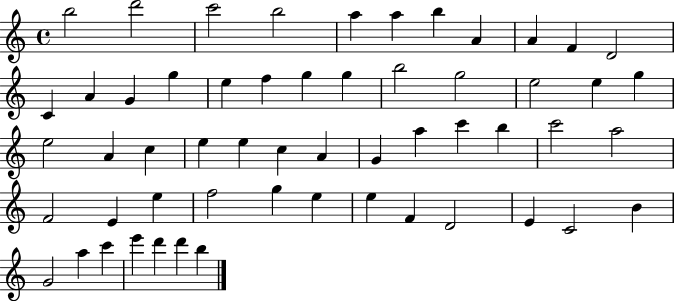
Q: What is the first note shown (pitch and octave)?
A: B5